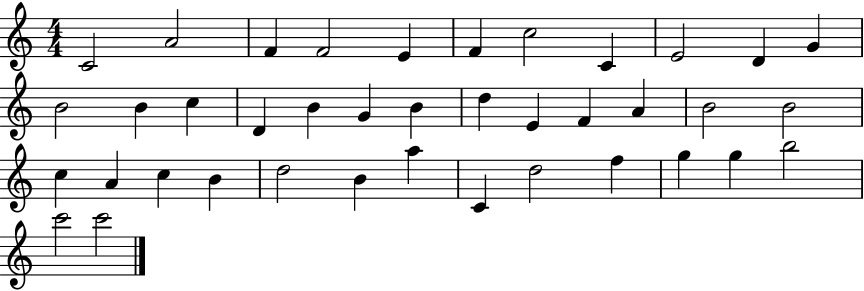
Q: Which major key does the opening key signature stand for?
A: C major